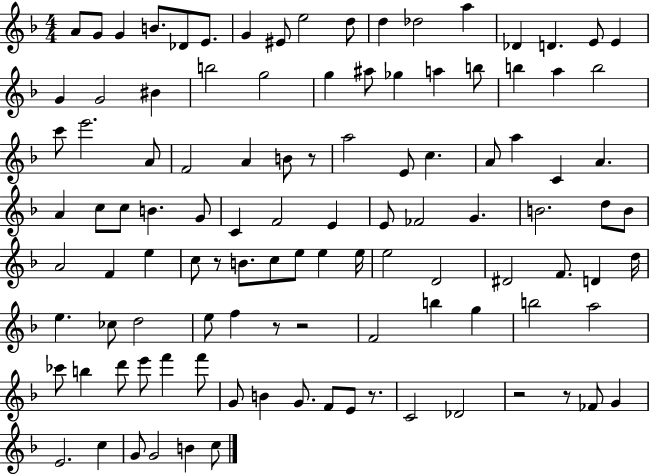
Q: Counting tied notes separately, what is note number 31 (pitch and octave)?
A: C6